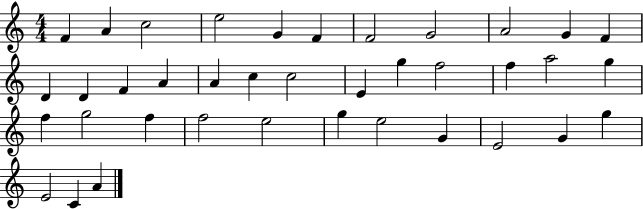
X:1
T:
M:4/4
L:1/8
K:C
F2 A2 c4 | e4 G2 F2 | F4 G4 | A4 G2 F2 |
D2 D2 F2 A2 | A2 c2 c4 | E2 g2 f4 | f2 a4 g2 |
f2 g4 f2 | f4 e4 | g2 e4 G2 | E4 G2 g2 |
E4 C2 A2 |]